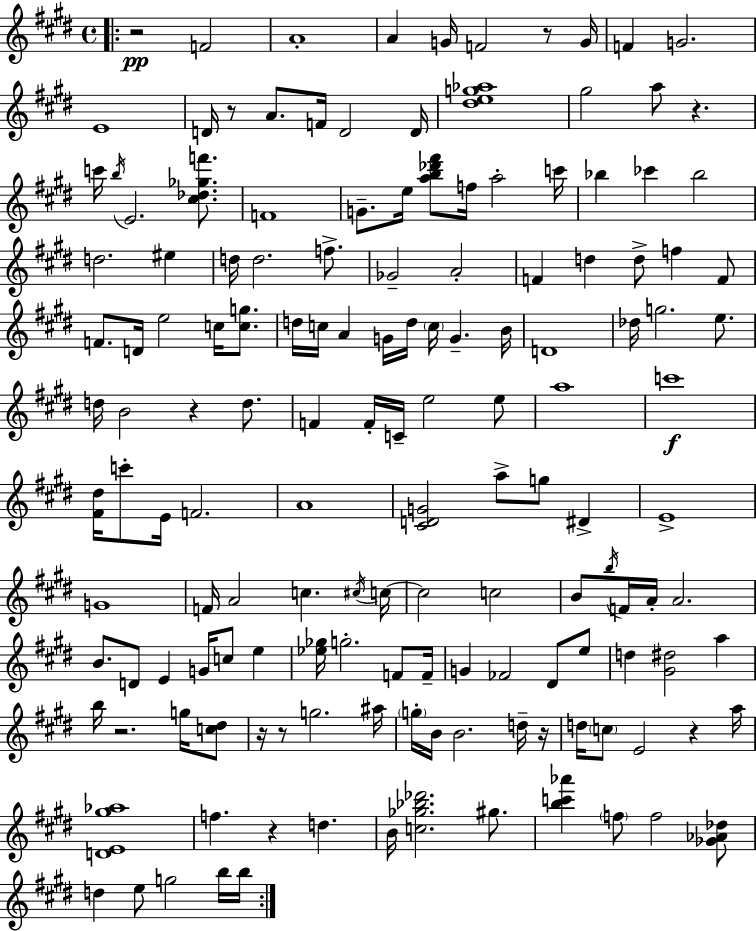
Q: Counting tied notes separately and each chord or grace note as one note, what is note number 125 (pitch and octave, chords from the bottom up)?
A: F5